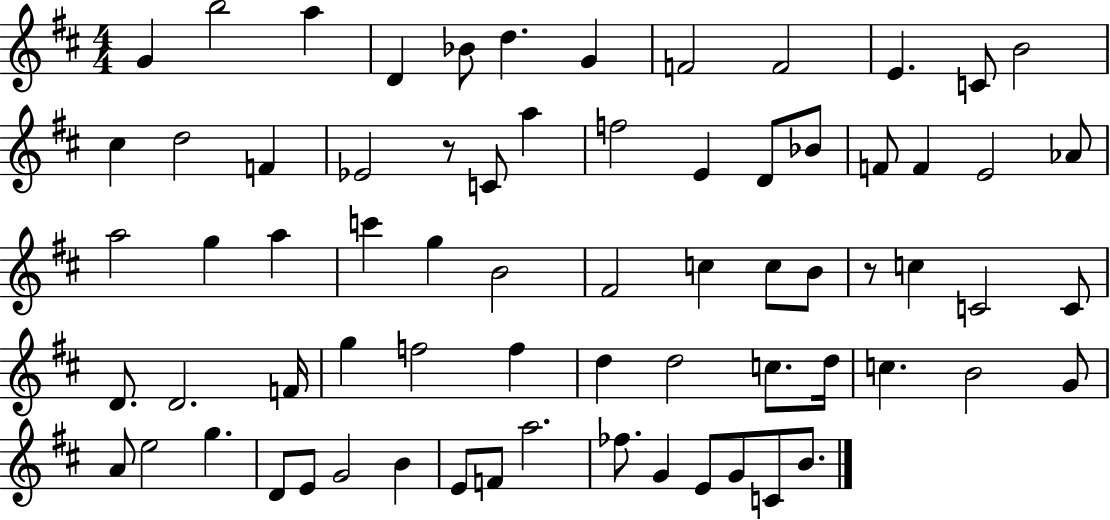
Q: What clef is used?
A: treble